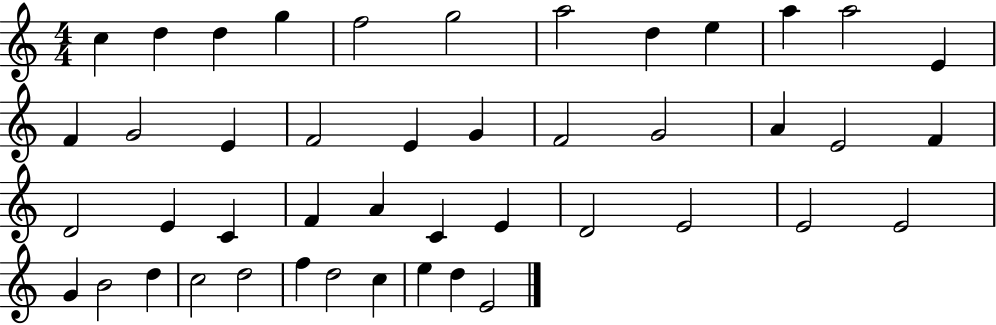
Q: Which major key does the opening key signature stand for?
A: C major